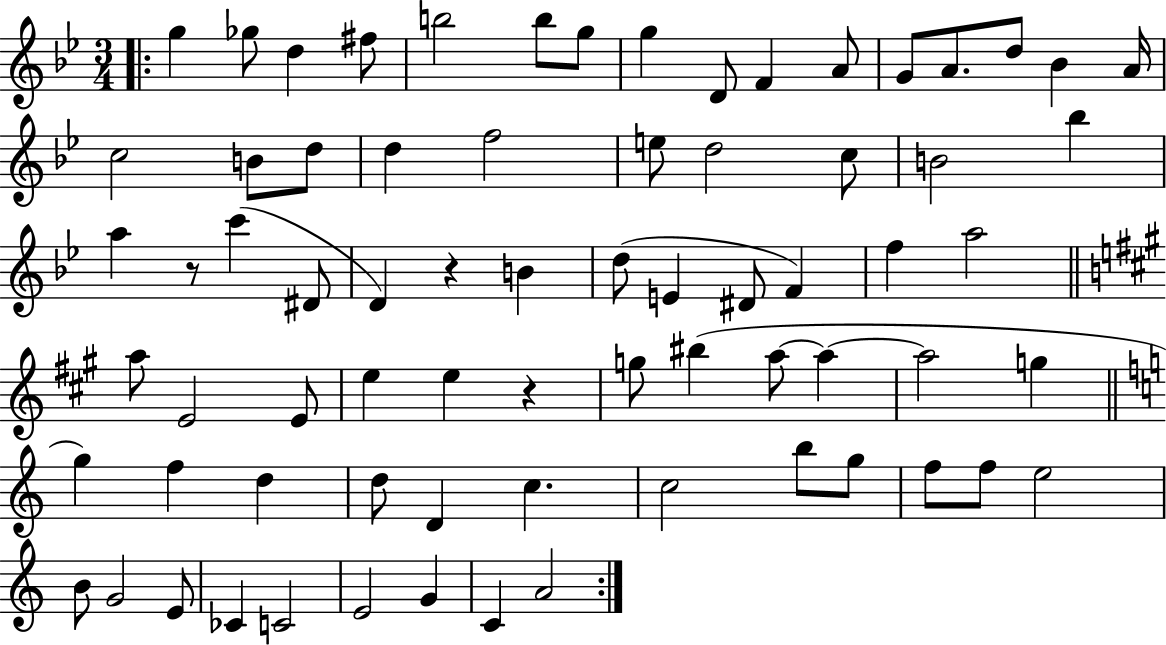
G5/q Gb5/e D5/q F#5/e B5/h B5/e G5/e G5/q D4/e F4/q A4/e G4/e A4/e. D5/e Bb4/q A4/s C5/h B4/e D5/e D5/q F5/h E5/e D5/h C5/e B4/h Bb5/q A5/q R/e C6/q D#4/e D4/q R/q B4/q D5/e E4/q D#4/e F4/q F5/q A5/h A5/e E4/h E4/e E5/q E5/q R/q G5/e B#5/q A5/e A5/q A5/h G5/q G5/q F5/q D5/q D5/e D4/q C5/q. C5/h B5/e G5/e F5/e F5/e E5/h B4/e G4/h E4/e Cb4/q C4/h E4/h G4/q C4/q A4/h